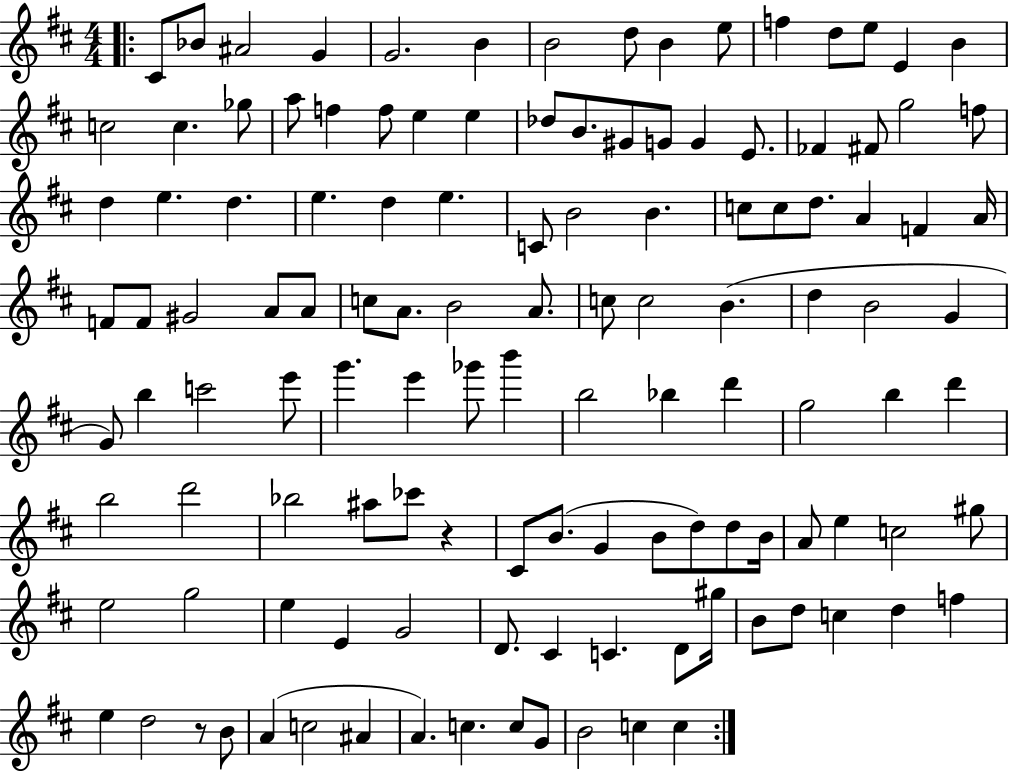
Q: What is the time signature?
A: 4/4